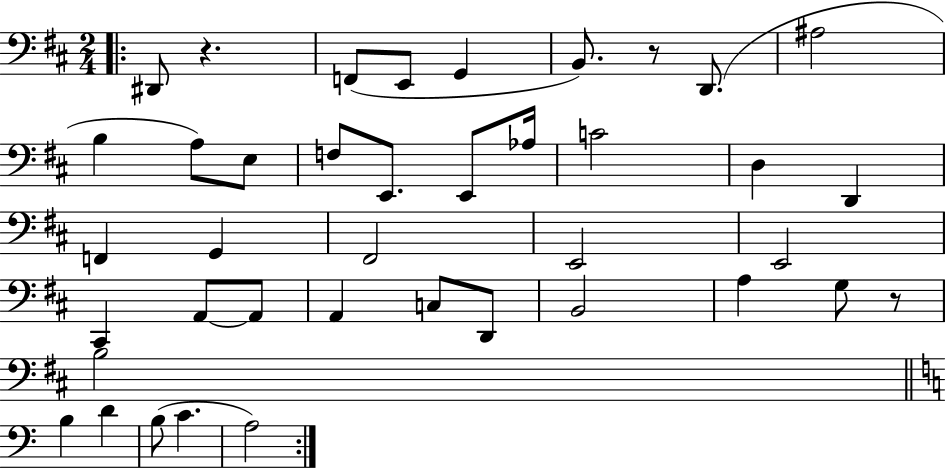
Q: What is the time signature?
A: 2/4